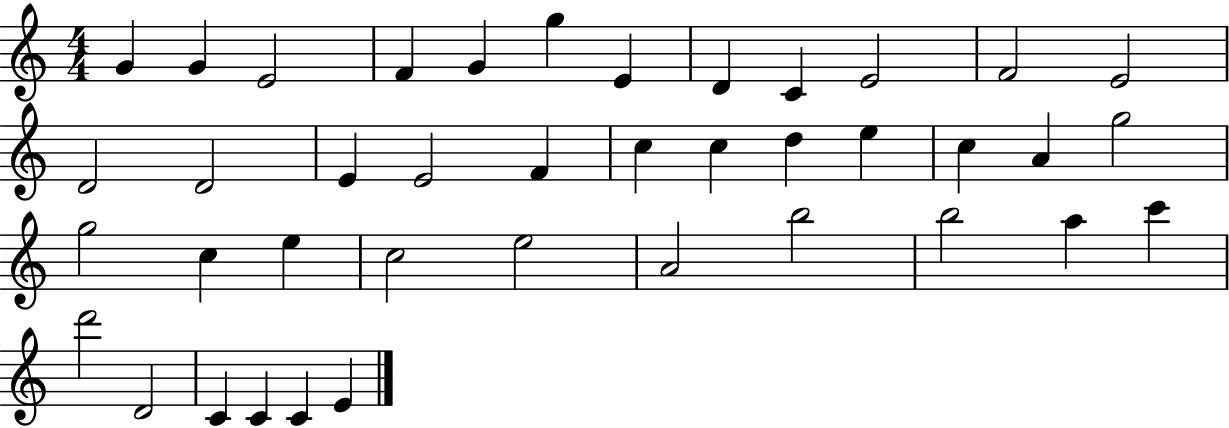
G4/q G4/q E4/h F4/q G4/q G5/q E4/q D4/q C4/q E4/h F4/h E4/h D4/h D4/h E4/q E4/h F4/q C5/q C5/q D5/q E5/q C5/q A4/q G5/h G5/h C5/q E5/q C5/h E5/h A4/h B5/h B5/h A5/q C6/q D6/h D4/h C4/q C4/q C4/q E4/q